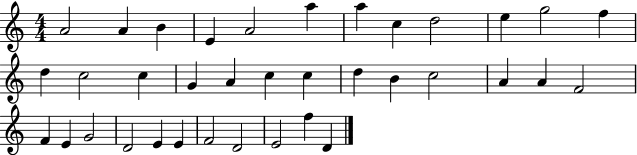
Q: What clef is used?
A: treble